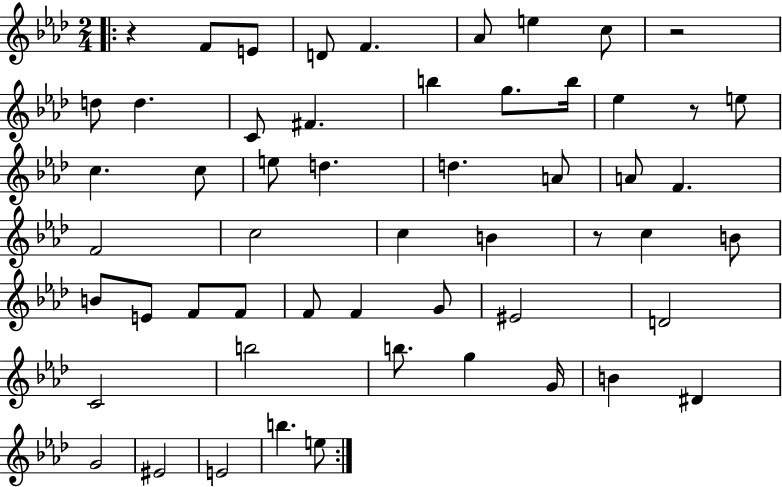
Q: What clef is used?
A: treble